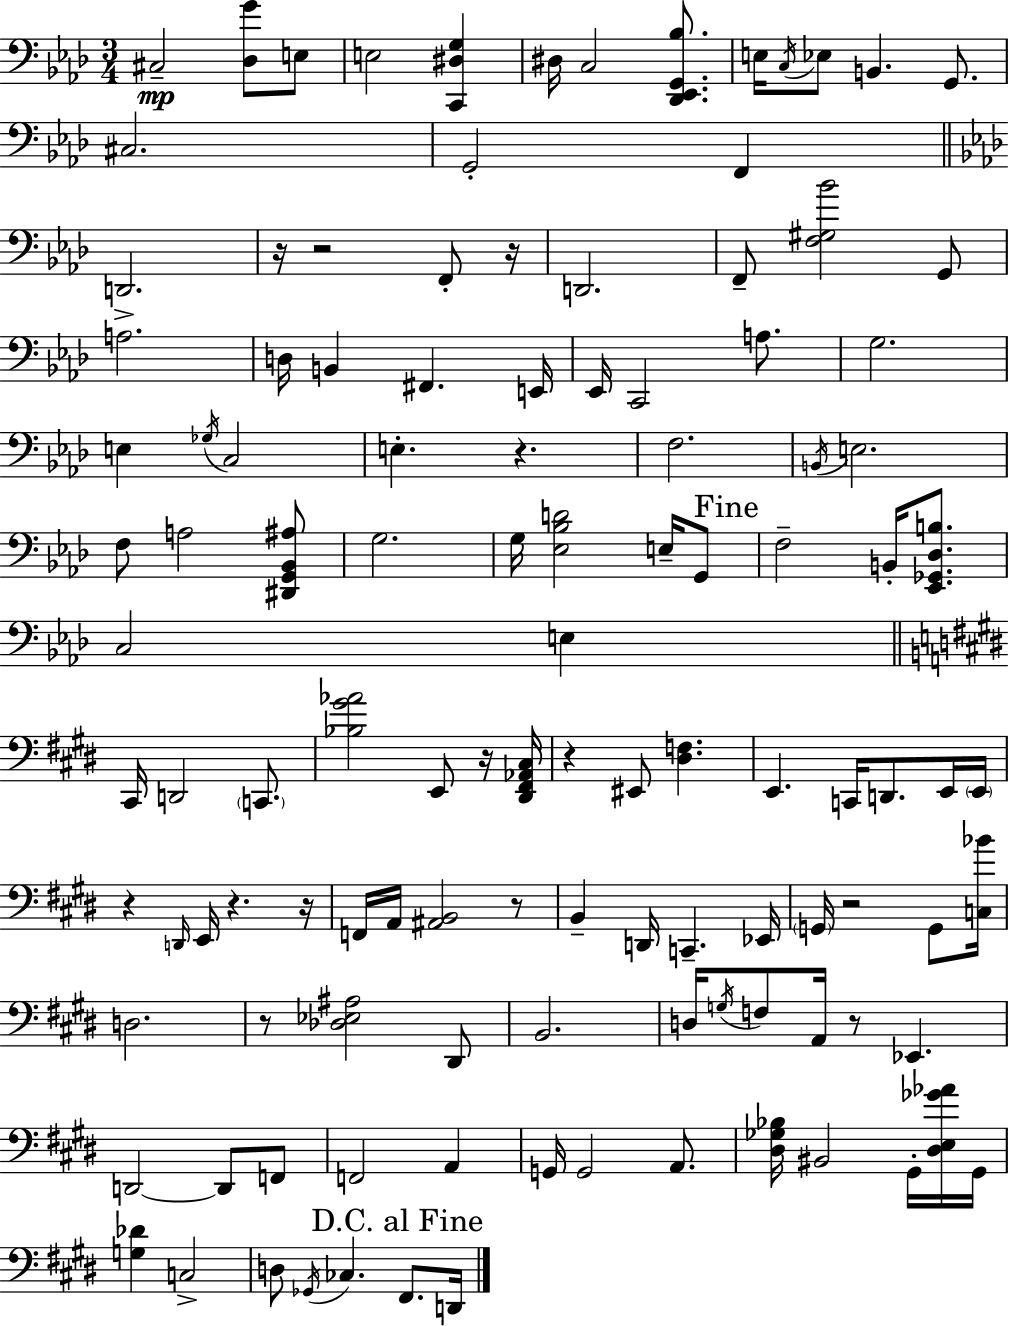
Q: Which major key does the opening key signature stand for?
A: Ab major